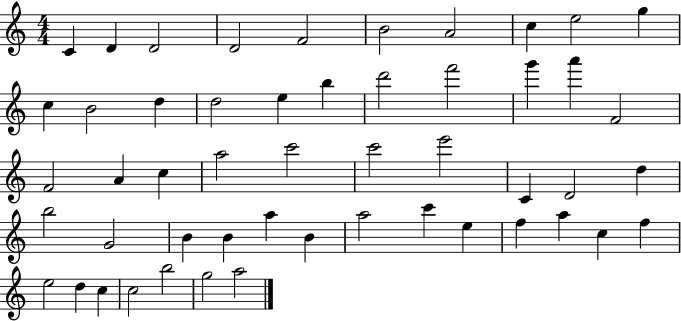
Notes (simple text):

C4/q D4/q D4/h D4/h F4/h B4/h A4/h C5/q E5/h G5/q C5/q B4/h D5/q D5/h E5/q B5/q D6/h F6/h G6/q A6/q F4/h F4/h A4/q C5/q A5/h C6/h C6/h E6/h C4/q D4/h D5/q B5/h G4/h B4/q B4/q A5/q B4/q A5/h C6/q E5/q F5/q A5/q C5/q F5/q E5/h D5/q C5/q C5/h B5/h G5/h A5/h